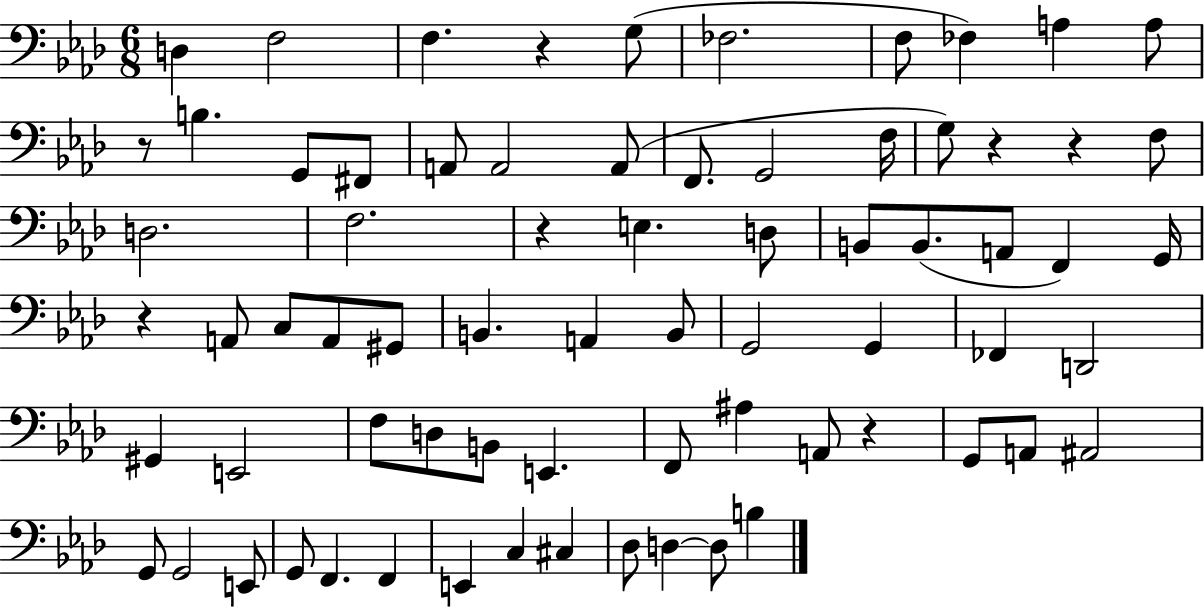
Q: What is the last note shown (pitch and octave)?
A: B3